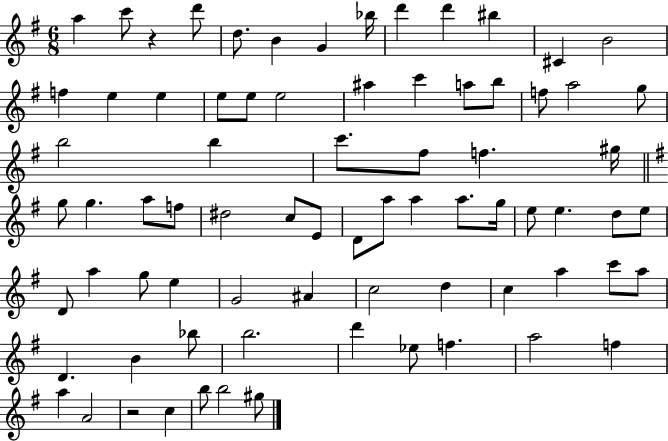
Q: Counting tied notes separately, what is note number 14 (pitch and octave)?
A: E5